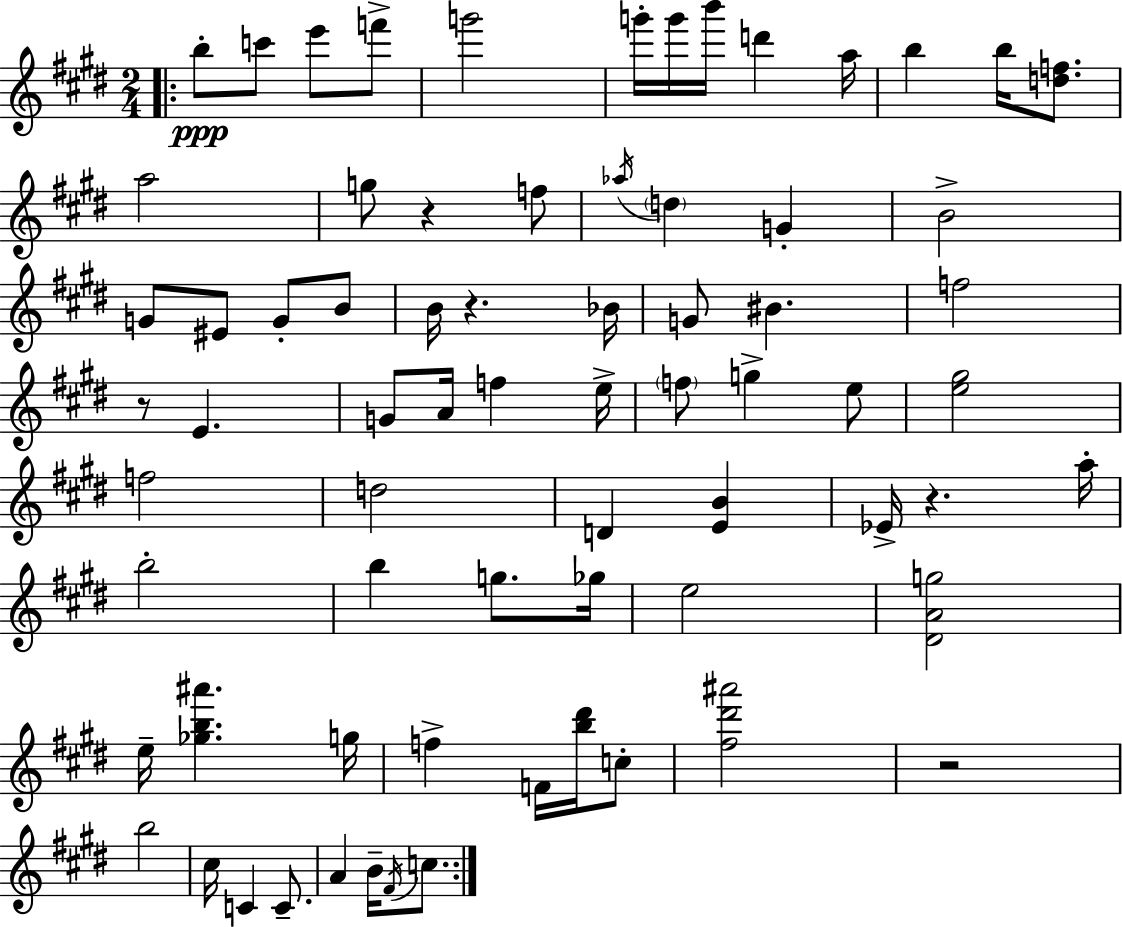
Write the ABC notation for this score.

X:1
T:
M:2/4
L:1/8
K:E
|: !ppp!.b =c' e' !accent!=f' | =g'4 | .=g'/2 =g'/2 b'/2 =d'2 a/2 | b2 b/2 [=d=f]3/2 |
a4 | =g z2 =f | {/_a/2} =d2 .=G2 | !accent!B4 |
=G ^E .=G B | B/2 z3 _B/2 | =G ^B3 | =f4 |
z E3 | =G A/2 =f2 !accent!e/2 | =f !accent!=g2 e | [eg]4 |
=f4 | =d4 | =D2 [EB]2 | !accent!_E/2 z3 .a/2 |
.b4 | b2 =g3/2 _g/2 | e4 | [DA=g]4 |
!tenuto!e/2 [_gb^a']3 =g/2 | !accent!=f2 =F/2 [bd']/2 .=c | [fd'^a']4 | z4 |
b4 | c/2 =C2 !tenuto!=C3/2 | A2 !tenuto!B/2 {/F/2} =c3/2 :|